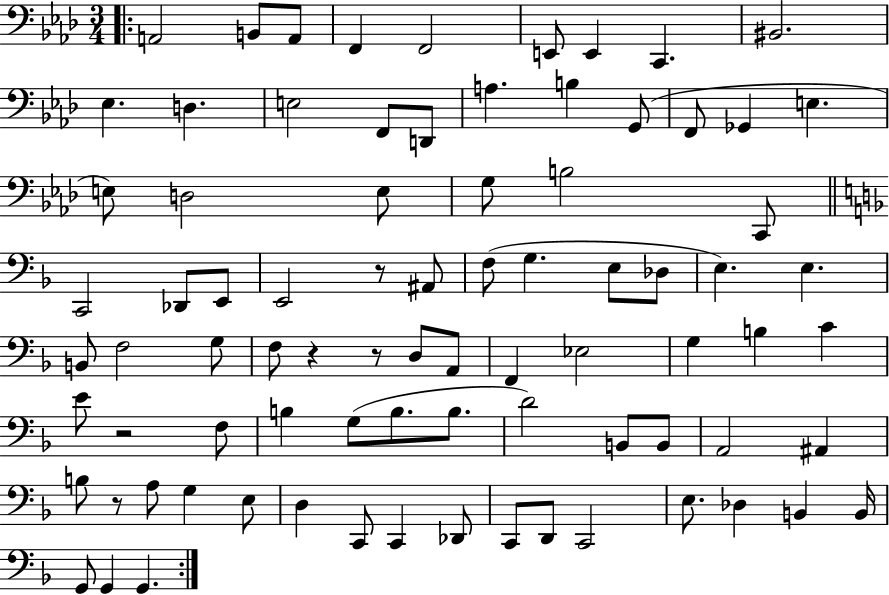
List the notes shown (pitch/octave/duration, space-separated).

A2/h B2/e A2/e F2/q F2/h E2/e E2/q C2/q. B#2/h. Eb3/q. D3/q. E3/h F2/e D2/e A3/q. B3/q G2/e F2/e Gb2/q E3/q. E3/e D3/h E3/e G3/e B3/h C2/e C2/h Db2/e E2/e E2/h R/e A#2/e F3/e G3/q. E3/e Db3/e E3/q. E3/q. B2/e F3/h G3/e F3/e R/q R/e D3/e A2/e F2/q Eb3/h G3/q B3/q C4/q E4/e R/h F3/e B3/q G3/e B3/e. B3/e. D4/h B2/e B2/e A2/h A#2/q B3/e R/e A3/e G3/q E3/e D3/q C2/e C2/q Db2/e C2/e D2/e C2/h E3/e. Db3/q B2/q B2/s G2/e G2/q G2/q.